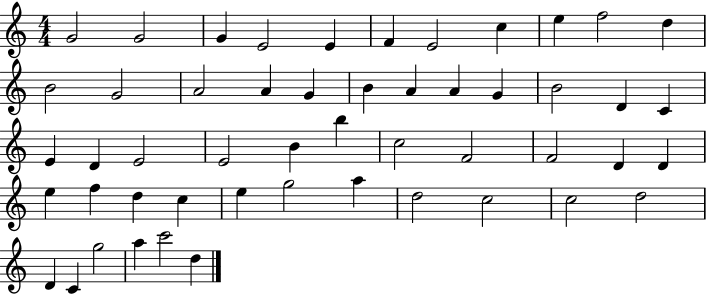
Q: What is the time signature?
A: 4/4